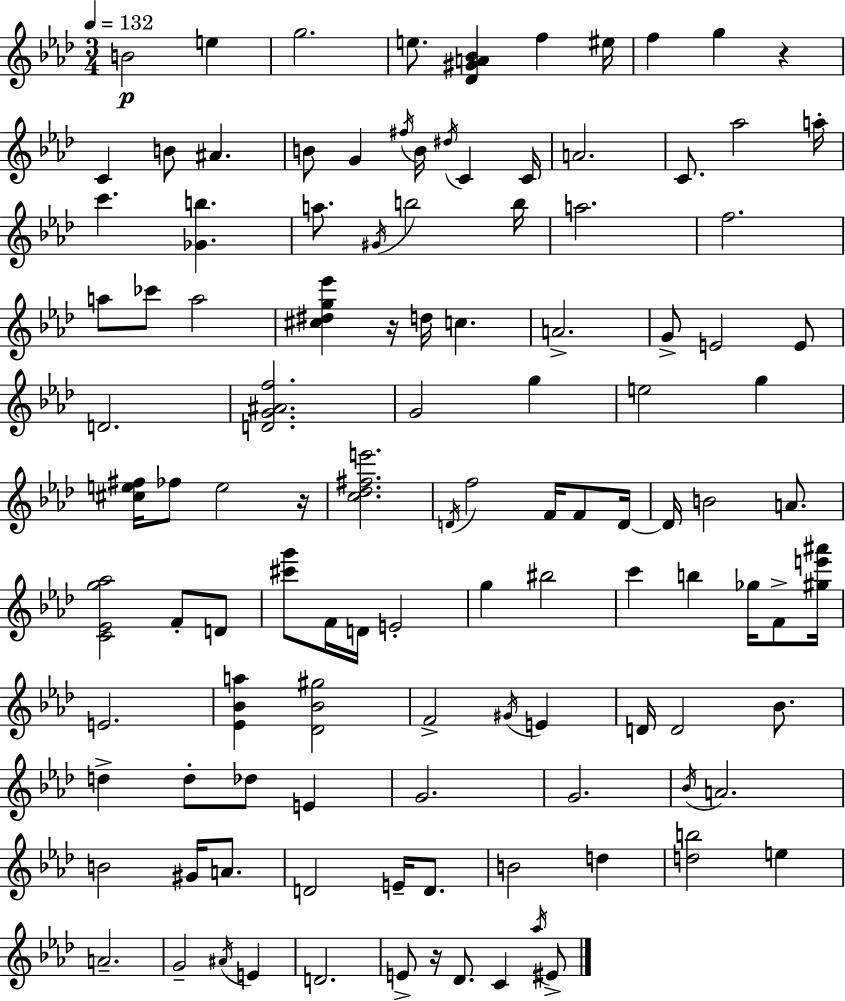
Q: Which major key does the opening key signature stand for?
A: Ab major